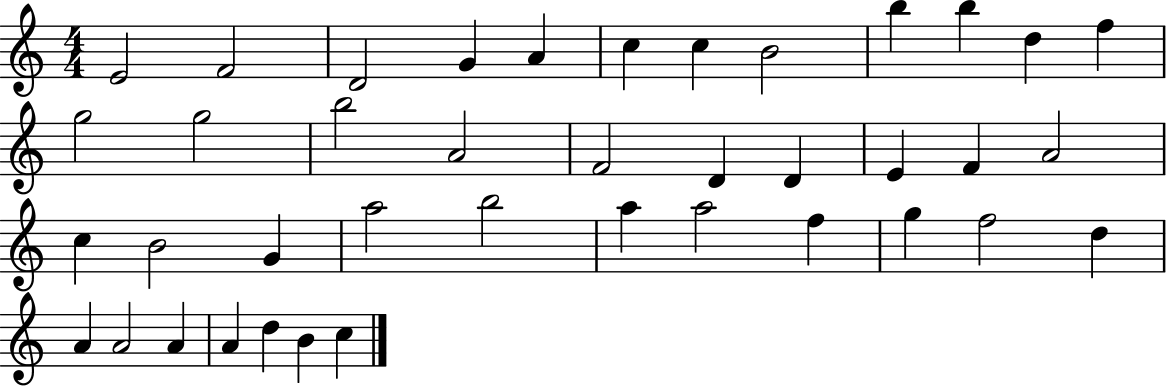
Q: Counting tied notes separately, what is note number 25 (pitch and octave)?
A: G4